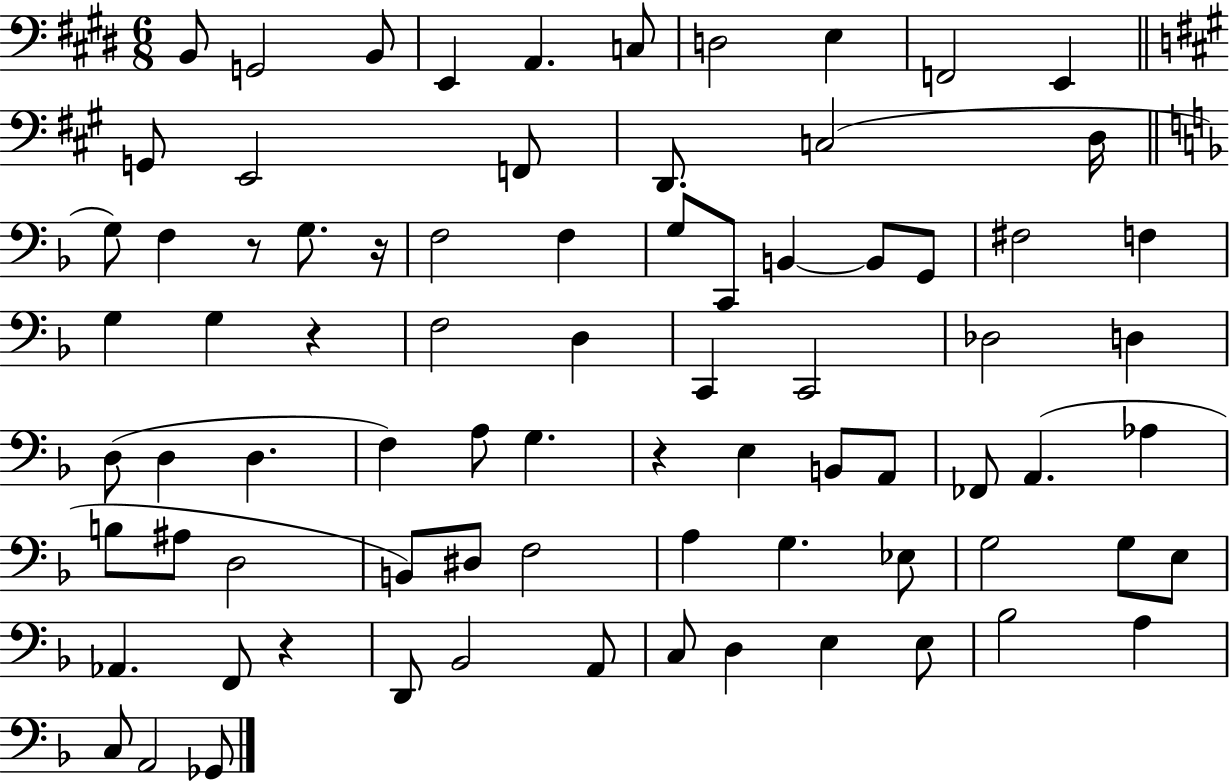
X:1
T:
M:6/8
L:1/8
K:E clef=bass
B,, =G,,4 B,, | E,,2 A,,3 =C, | =D,4 E,2 | =F,,4 E,,2 ||
K:A clef=bass
=G,, E,,4 =F,, | D,,3/2 (=C,4 D,/2 ||
K:F clef=bass
G,) F,2 z G,3/2 z/2 | F,4 F,2 | G, C,, =B,,2- =B,, G,, | ^F,4 =F,2 |
G,2 G,2 z2 | F,4 D,2 | C,,2 C,,4 | _D,4 =D,2 |
(D, D,2 D,3 | F,2) A, G,3 | z2 E,2 =B,, A,, | _F,, (A,,3 _A,2 |
=B, ^A, D,4 | =B,,) ^D, F,4 | A,2 G,3 _E, | G,4 G, E, |
_A,,3 F,, z2 | D,, B,,4 A,, | C, D,2 E,2 E, | B,4 A,2 |
C, A,,4 _G,, |]